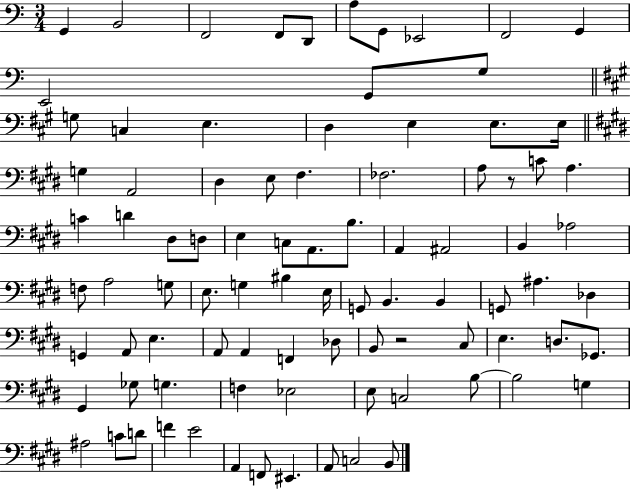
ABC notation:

X:1
T:
M:3/4
L:1/8
K:C clef=bass
G,,2 B,,4 | F,,4 F,, D,, | A, G,, _E,,4 | F,,4 G,,2 |
E,,4 G,, G, ||
K:A clef=bass
=G, =C,2 E,3 | D,2 E,2 E,3/2 E,/2 ||
K:E clef=bass
=G,2 A,,4 | D,2 E, F,3 | _F,6 | A, z =C A,3 |
=C2 =D2 ^D, =D, | E,2 =C, A,,3/2 B,3/2 | A,,2 ^A,,4 | B,,2 _A,4 |
=F, A,4 =G, | E,3/2 =G,2 ^B,2 E,/2 | =G,, B,,3 B,,2 | =G,, ^A,3 _D,2 |
=G,,2 A,, E,3 | A,, A,,2 =F,,2 _D, | B,, z4 C, | E,3 =D,3/2 _G,,3/2 |
G,,2 _G, =G,3 | =F,2 _E,4 | E, =C,4 B,- | B,4 =G,2 |
^A,4 =C =D | =F2 E4 | A,,2 =F,, ^E,,3 | A,, =C,4 B,, |]